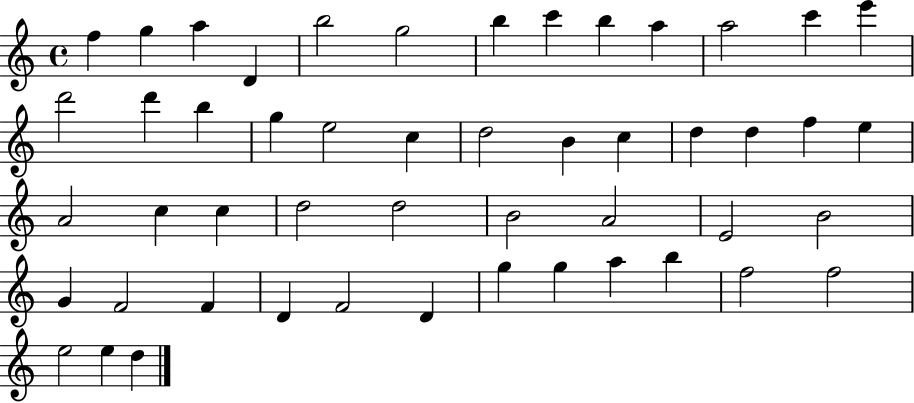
F5/q G5/q A5/q D4/q B5/h G5/h B5/q C6/q B5/q A5/q A5/h C6/q E6/q D6/h D6/q B5/q G5/q E5/h C5/q D5/h B4/q C5/q D5/q D5/q F5/q E5/q A4/h C5/q C5/q D5/h D5/h B4/h A4/h E4/h B4/h G4/q F4/h F4/q D4/q F4/h D4/q G5/q G5/q A5/q B5/q F5/h F5/h E5/h E5/q D5/q